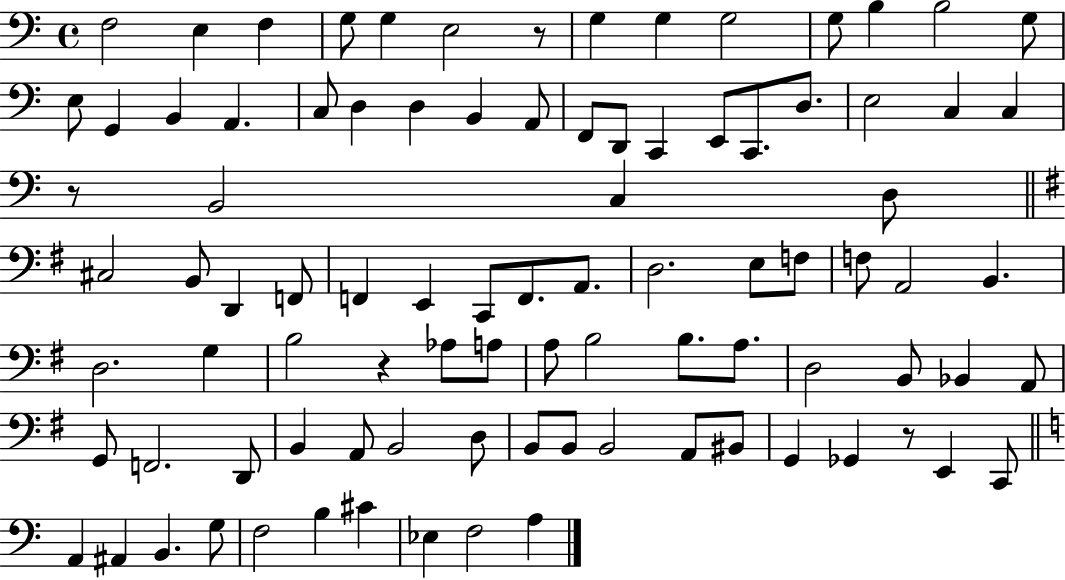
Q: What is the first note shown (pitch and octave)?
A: F3